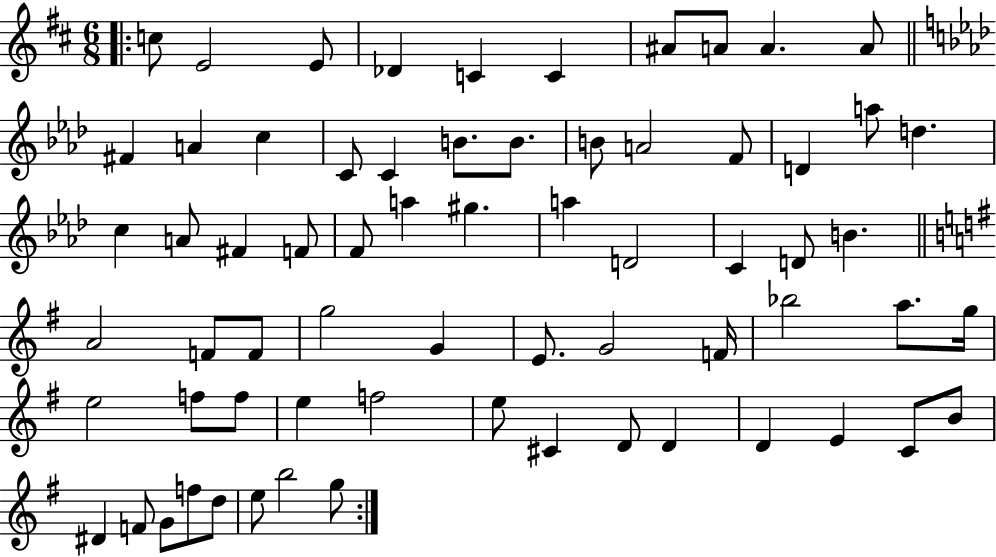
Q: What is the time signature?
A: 6/8